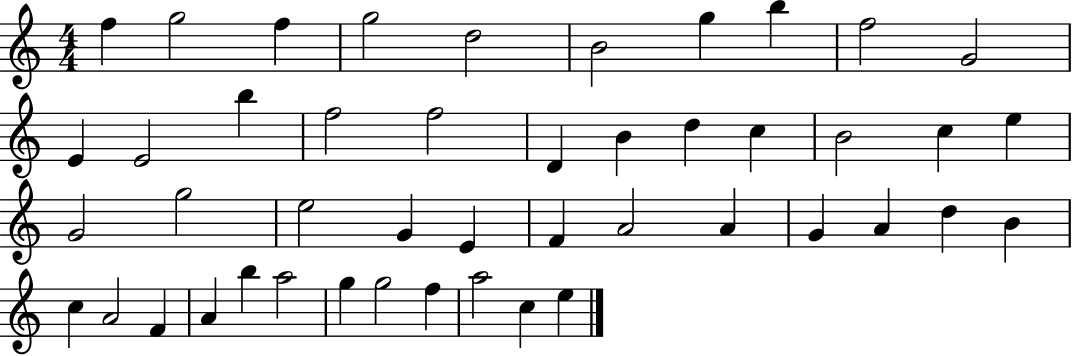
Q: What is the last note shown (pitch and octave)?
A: E5